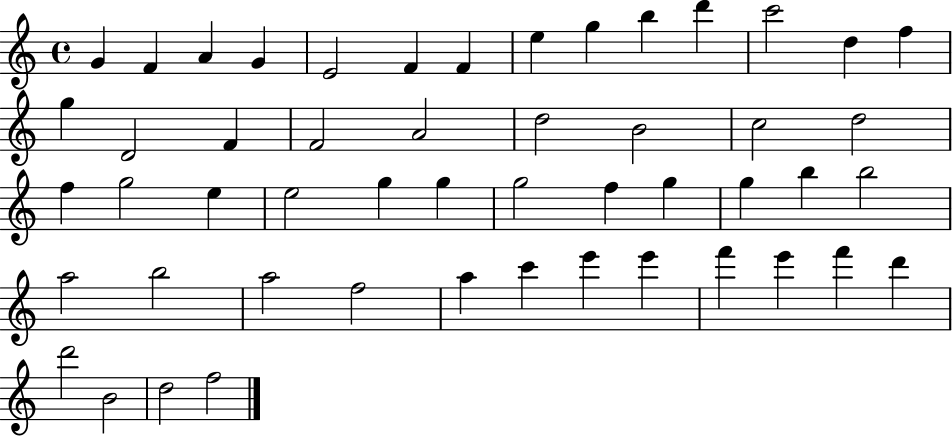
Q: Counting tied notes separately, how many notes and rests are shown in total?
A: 51